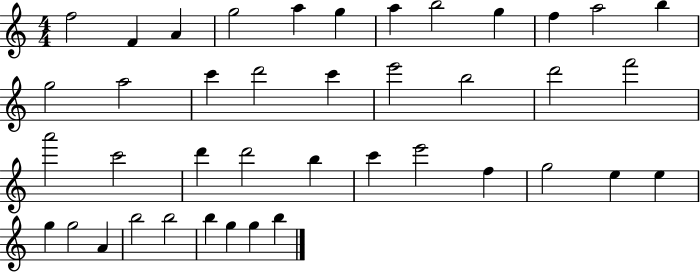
F5/h F4/q A4/q G5/h A5/q G5/q A5/q B5/h G5/q F5/q A5/h B5/q G5/h A5/h C6/q D6/h C6/q E6/h B5/h D6/h F6/h A6/h C6/h D6/q D6/h B5/q C6/q E6/h F5/q G5/h E5/q E5/q G5/q G5/h A4/q B5/h B5/h B5/q G5/q G5/q B5/q